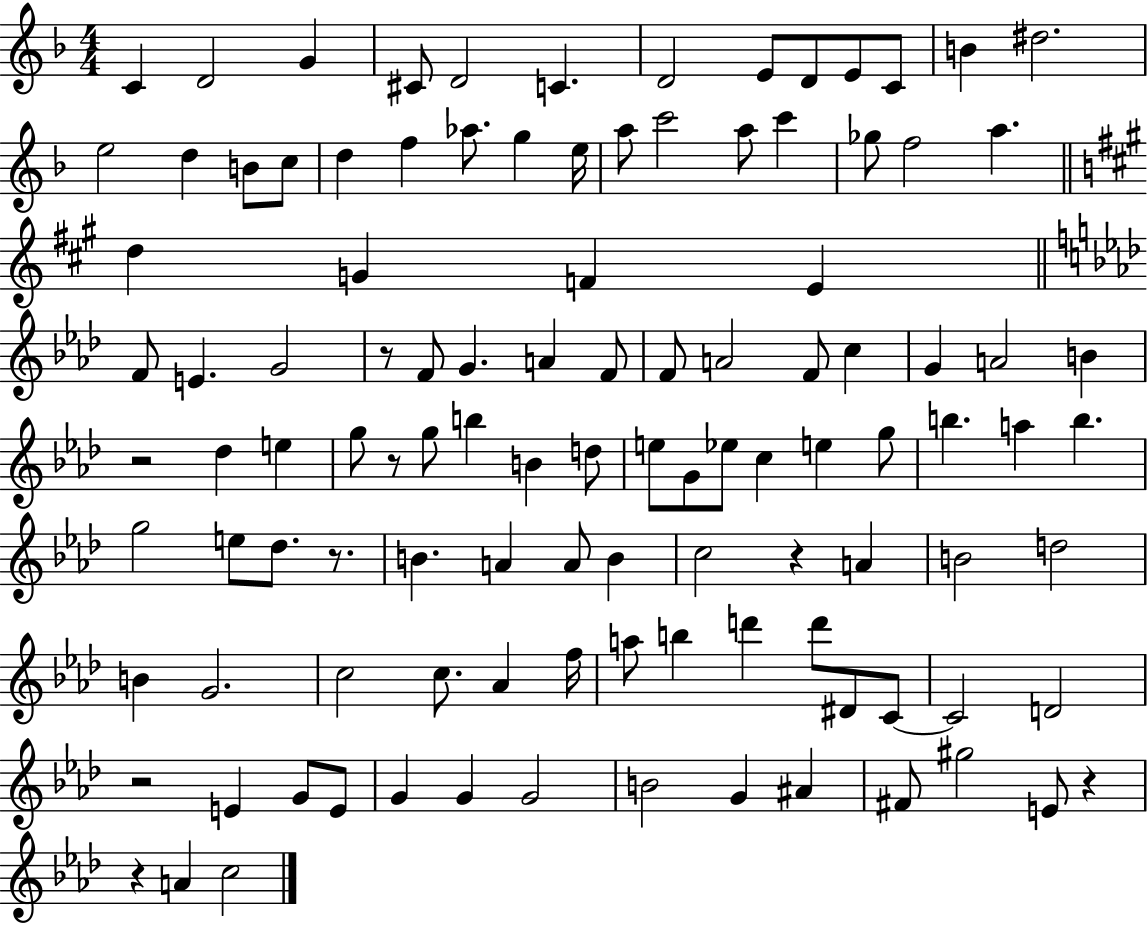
{
  \clef treble
  \numericTimeSignature
  \time 4/4
  \key f \major
  c'4 d'2 g'4 | cis'8 d'2 c'4. | d'2 e'8 d'8 e'8 c'8 | b'4 dis''2. | \break e''2 d''4 b'8 c''8 | d''4 f''4 aes''8. g''4 e''16 | a''8 c'''2 a''8 c'''4 | ges''8 f''2 a''4. | \break \bar "||" \break \key a \major d''4 g'4 f'4 e'4 | \bar "||" \break \key aes \major f'8 e'4. g'2 | r8 f'8 g'4. a'4 f'8 | f'8 a'2 f'8 c''4 | g'4 a'2 b'4 | \break r2 des''4 e''4 | g''8 r8 g''8 b''4 b'4 d''8 | e''8 g'8 ees''8 c''4 e''4 g''8 | b''4. a''4 b''4. | \break g''2 e''8 des''8. r8. | b'4. a'4 a'8 b'4 | c''2 r4 a'4 | b'2 d''2 | \break b'4 g'2. | c''2 c''8. aes'4 f''16 | a''8 b''4 d'''4 d'''8 dis'8 c'8~ | c'2 d'2 | \break r2 e'4 g'8 e'8 | g'4 g'4 g'2 | b'2 g'4 ais'4 | fis'8 gis''2 e'8 r4 | \break r4 a'4 c''2 | \bar "|."
}